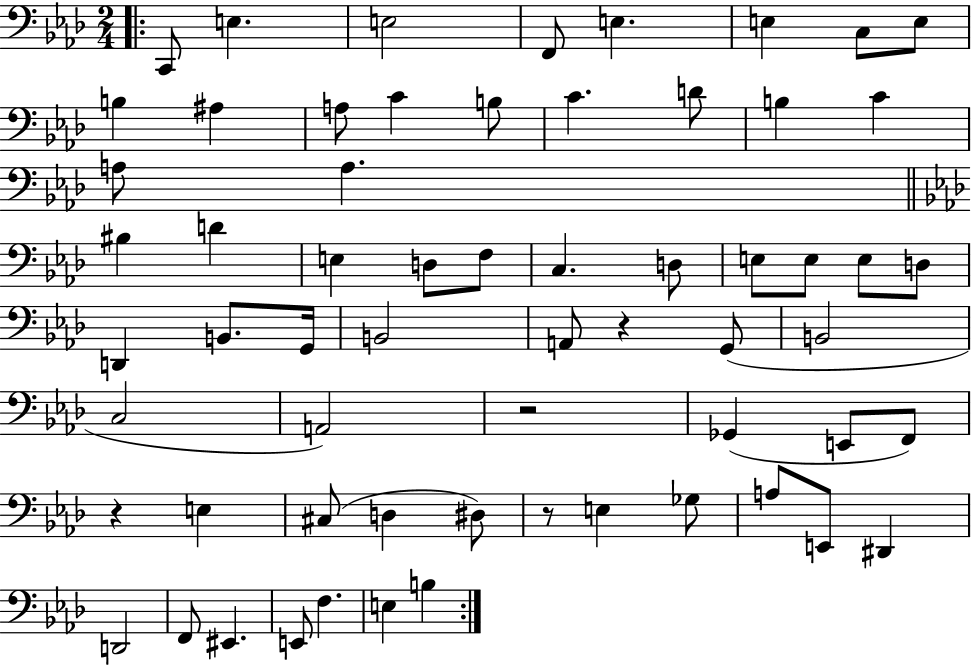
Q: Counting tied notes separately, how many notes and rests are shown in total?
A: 62